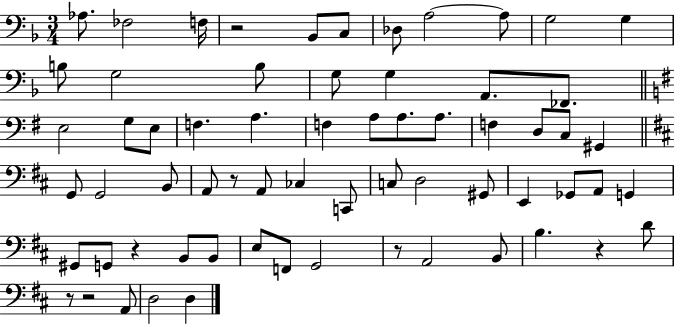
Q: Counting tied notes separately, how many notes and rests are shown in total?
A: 65